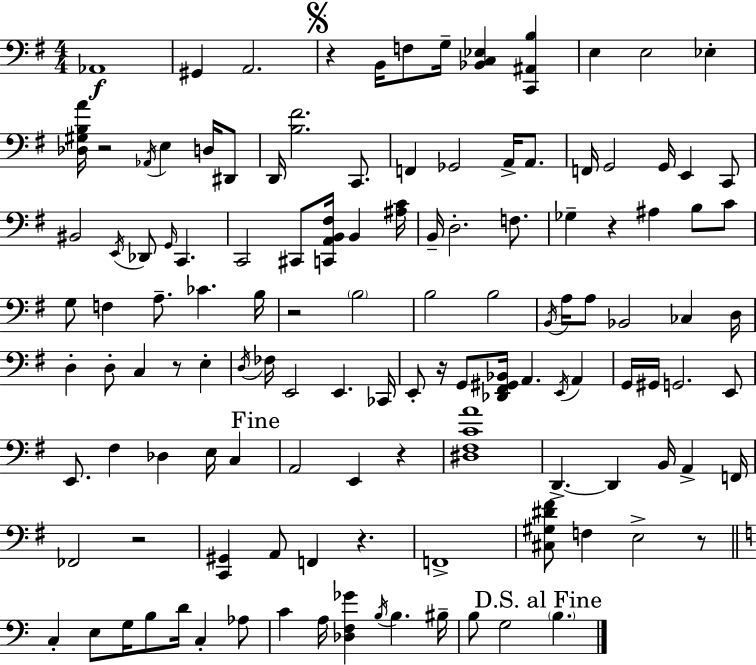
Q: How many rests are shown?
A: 10